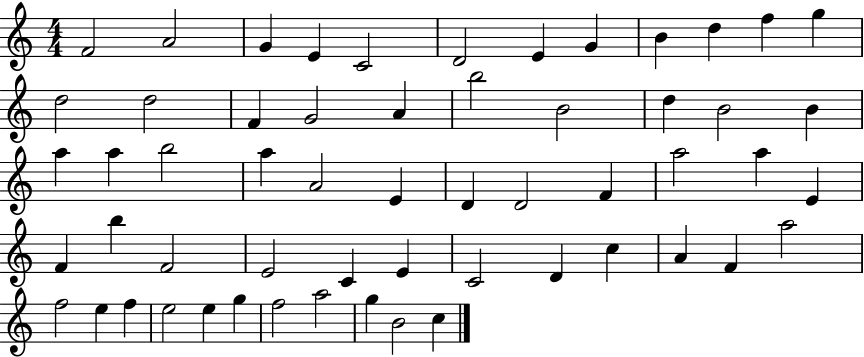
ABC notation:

X:1
T:
M:4/4
L:1/8
K:C
F4 A4 | G2 E2 C4 | D4 E2 G2 | B2 d2 f2 g2 |
d4 d4 | F2 G4 A2 | b4 B4 | d2 B4 B2 |
a2 a2 b4 | a2 A4 E2 | D2 D4 F2 | a4 a2 E2 |
F2 b2 F4 | E4 C2 E2 | C4 D2 c2 | A2 F2 a4 |
f4 e2 f2 | e4 e2 g2 | f4 a4 | g2 B4 c2 |]